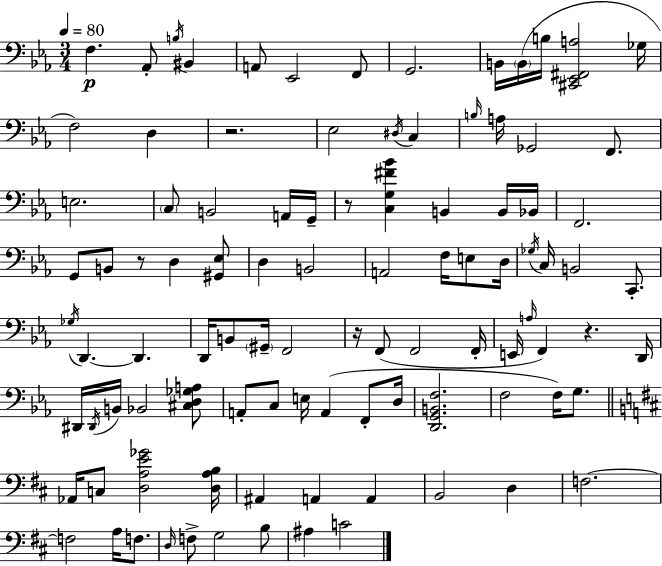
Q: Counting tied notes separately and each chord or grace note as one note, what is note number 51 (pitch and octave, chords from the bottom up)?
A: B2